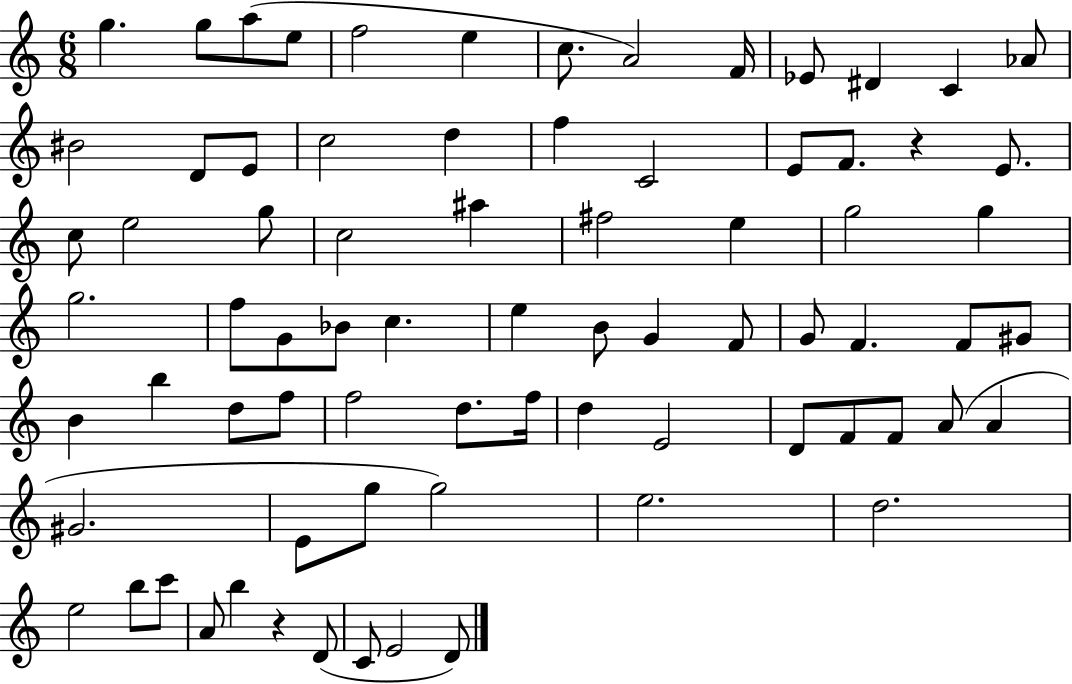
G5/q. G5/e A5/e E5/e F5/h E5/q C5/e. A4/h F4/s Eb4/e D#4/q C4/q Ab4/e B#4/h D4/e E4/e C5/h D5/q F5/q C4/h E4/e F4/e. R/q E4/e. C5/e E5/h G5/e C5/h A#5/q F#5/h E5/q G5/h G5/q G5/h. F5/e G4/e Bb4/e C5/q. E5/q B4/e G4/q F4/e G4/e F4/q. F4/e G#4/e B4/q B5/q D5/e F5/e F5/h D5/e. F5/s D5/q E4/h D4/e F4/e F4/e A4/e A4/q G#4/h. E4/e G5/e G5/h E5/h. D5/h. E5/h B5/e C6/e A4/e B5/q R/q D4/e C4/e E4/h D4/e